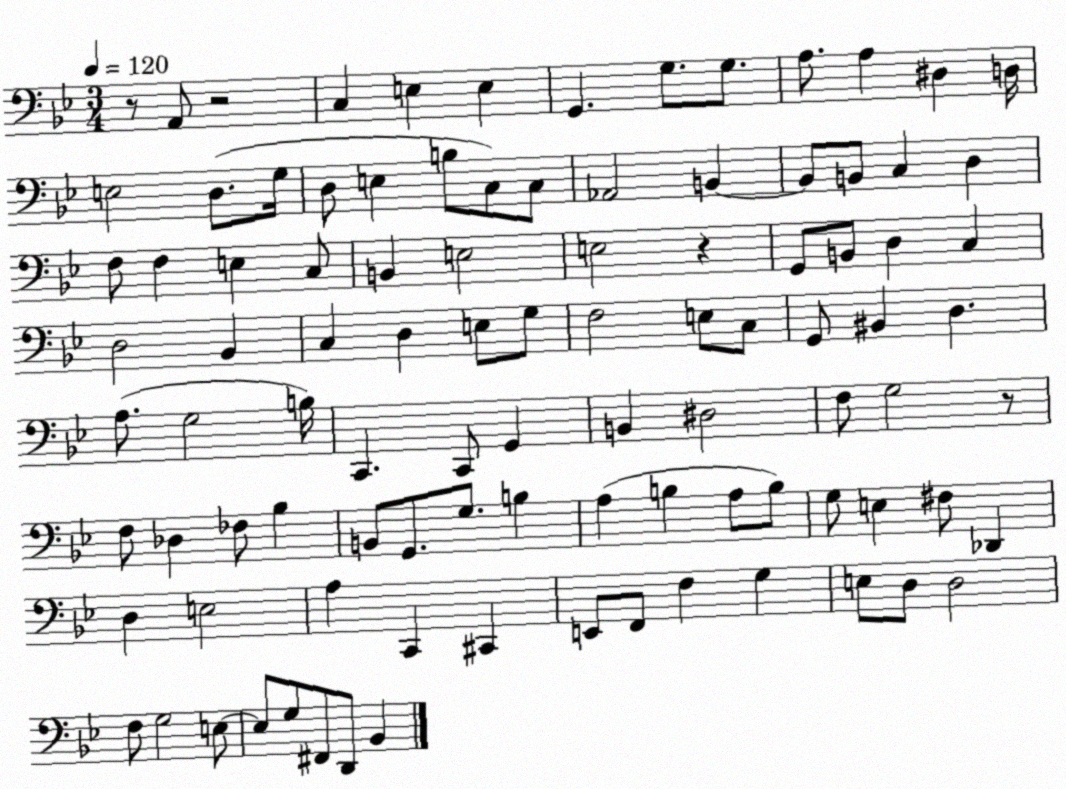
X:1
T:
M:3/4
L:1/8
Q:1/4=120
K:Bb clef=bass
z A,, z4 | C,2 =E,2 =E,2 | G,,3 G,3/2 G,3/2 | A,3/2 A,2 ^D,2 =D,/2 |
=E,4 (D,3/2 G,/2 | D, =E,2 =B, C,) C, | _A,,4 =B,,2- | =B,, =B,, C,2 D,2 |
F, F,2 =E,2 C, | =B,,2 =E,4 | =E,4 z2 | G,, =B,, D,2 C,2 |
D,4 B,,2 | C,2 D,2 =E, G, | F,4 =E, C, | G,, ^B,,2 D,3 |
(A,3/2 G,4 =B,/2) | C,,3 C,, G,,2 | =B,,2 ^D,4 | F, G,4 z |
F, _D,2 _F, B,2 | =B,, G,,3/2 G,3/2 =B,2 | (A,2 =B,2 A, =B,) | G, =E,2 ^F, _D,,2 |
D,2 =E,4 | A,2 C,,2 ^C,,2 | =E,, F,, F,2 G,2 | =E, D, D,4 |
F, G,4 =E,- | =E, G, ^F,, D,, B,,2 |]